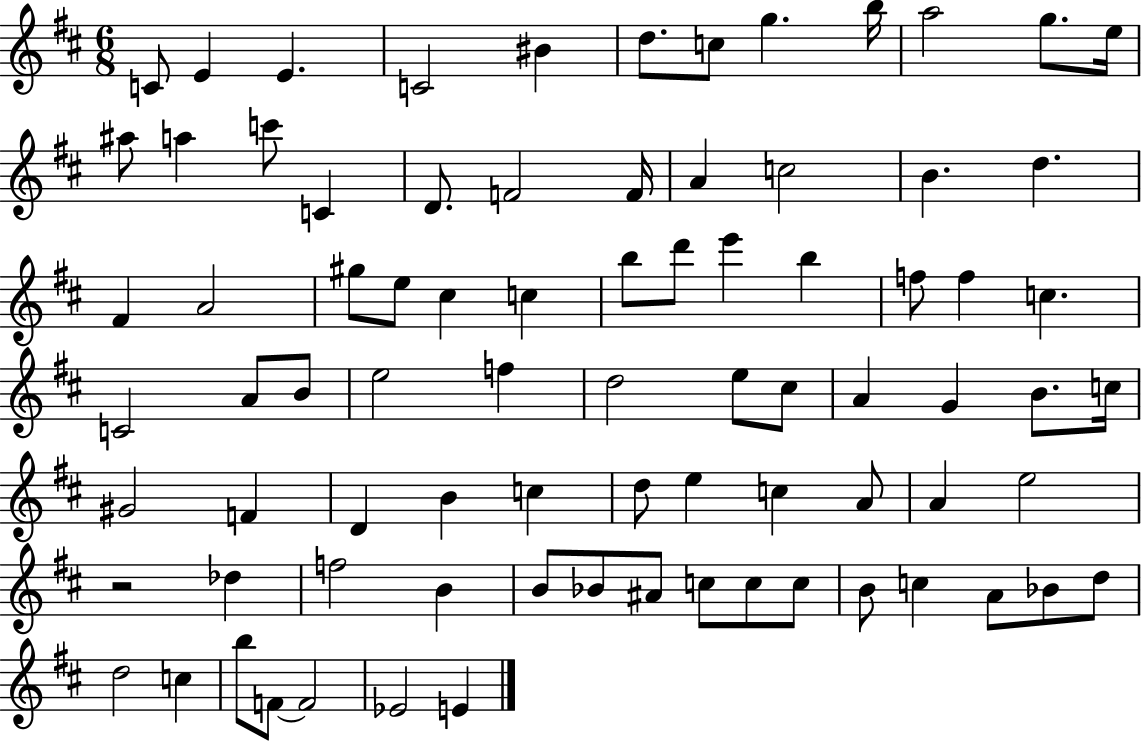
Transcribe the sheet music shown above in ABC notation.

X:1
T:
M:6/8
L:1/8
K:D
=C E2 E3 | =C4 ^B2 | d3/2 =c g3 b/2 | a4 g3/2 e/2 |
^a =a2 =c' =C2 | D3/2 =F4 =F/2 | A2 =c4 | B3 d3 |
F2 A4 | ^g e c2 =c2 | b d' e'2 b2 | =f =f2 =c3 |
=C4 A B | e4 =f2 | d4 e c | A2 G2 B3/2 =c/2 |
^G4 =F2 | D2 B2 =c2 | d e2 =c2 A | A2 e4 |
z4 _d2 | =f4 B2 | B _B ^A =c =c =c | B =c2 A _B d |
d4 =c2 | b =F- =F4 | _E4 =E2 |]